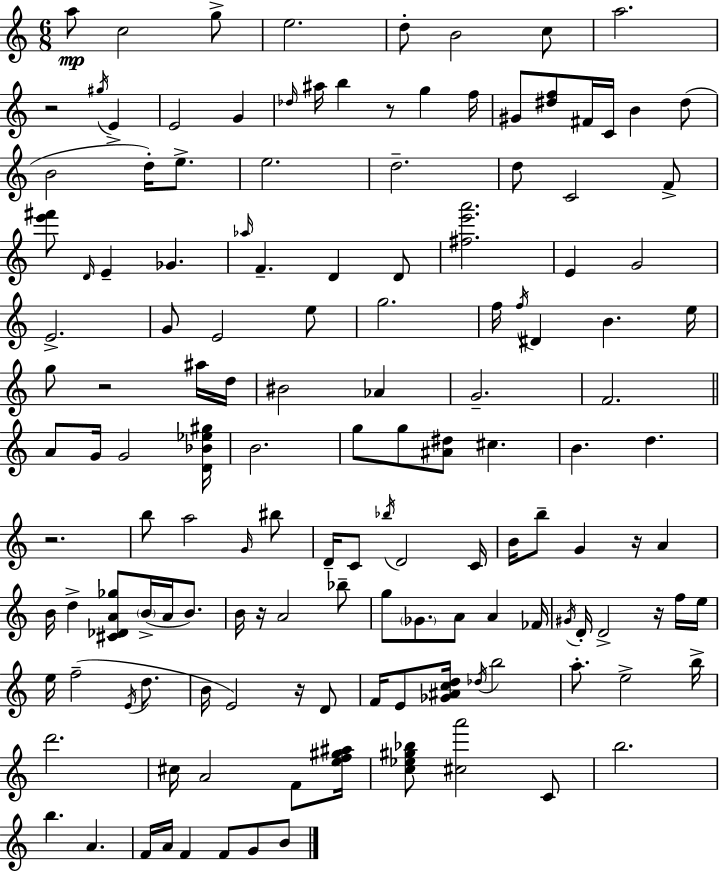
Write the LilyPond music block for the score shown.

{
  \clef treble
  \numericTimeSignature
  \time 6/8
  \key a \minor
  a''8\mp c''2 g''8-> | e''2. | d''8-. b'2 c''8 | a''2. | \break r2 \acciaccatura { gis''16 } e'4-> | e'2 g'4 | \grace { des''16 } ais''16 b''4 r8 g''4 f''16 | gis'8 <dis'' f''>8 fis'16 c'16 b'4 dis''8( | \break b'2 d''16-.) e''8.-> | e''2. | d''2.-- | d''8 c'2 f'8-> | \break <e''' fis'''>8 \grace { d'16 } e'4-- ges'4. | \grace { aes''16 } f'4.-- d'4 d'8 | <fis'' e''' a'''>2. | e'4 g'2 | \break e'2.-> | g'8 e'2 e''8 | g''2. | f''16 \acciaccatura { f''16 } dis'4 b'4. e''16 | \break g''8 r2 ais''16 d''16 | bis'2 aes'4 | g'2.-- | f'2. | \break \bar "||" \break \key a \minor a'8 g'16 g'2 <d' bes' ees'' gis''>16 | b'2. | g''8 g''8 <ais' dis''>8 cis''4. | b'4. d''4. | \break r2. | b''8 a''2 \grace { g'16 } bis''8 | d'16-- c'8 \acciaccatura { bes''16 } d'2 c'16 | b'16 b''8-- g'4 r16 a'4 | \break b'16 d''4-> <cis' des' a' ges''>8 \parenthesize b'16->( a'16 b'8.) | b'16 r16 a'2 bes''8-- | g''8 \parenthesize ges'8. a'8 a'4 fes'16 | \acciaccatura { gis'16 } d'16-. d'2-> r16 f''16 e''16 | \break e''16 f''2--( \acciaccatura { e'16 } d''8. | b'16 e'2) r16 d'8 | f'16 e'8 <ges' ais' c'' d''>16 \acciaccatura { des''16 } b''2 | a''8.-. e''2-> b''16-> | \break d'''2. | cis''16 a'2 f'8 <e'' f'' gis'' ais''>16 | <c'' ees'' gis'' bes''>8 <cis'' a'''>2 c'8 | b''2. | \break b''4. a'4. | f'16 a'16 f'4 f'8 g'8 b'8 | \bar "|."
}